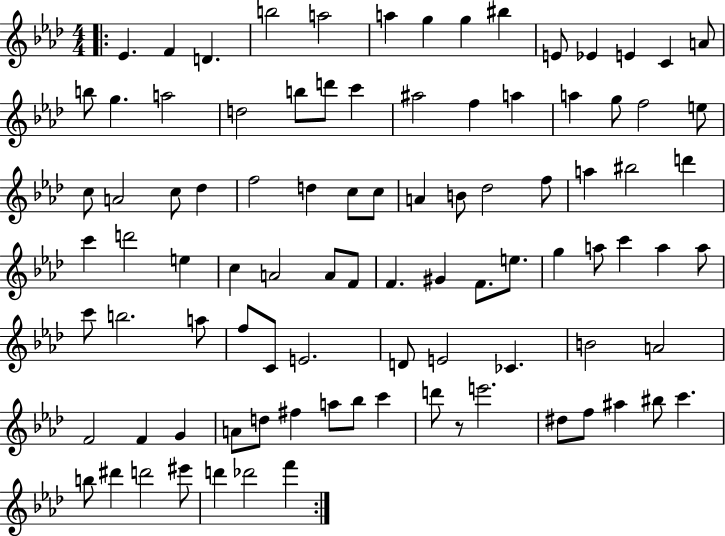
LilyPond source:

{
  \clef treble
  \numericTimeSignature
  \time 4/4
  \key aes \major
  \repeat volta 2 { \bar ".|:" ees'4. f'4 d'4. | b''2 a''2 | a''4 g''4 g''4 bis''4 | e'8 ees'4 e'4 c'4 a'8 | \break b''8 g''4. a''2 | d''2 b''8 d'''8 c'''4 | ais''2 f''4 a''4 | a''4 g''8 f''2 e''8 | \break c''8 a'2 c''8 des''4 | f''2 d''4 c''8 c''8 | a'4 b'8 des''2 f''8 | a''4 bis''2 d'''4 | \break c'''4 d'''2 e''4 | c''4 a'2 a'8 f'8 | f'4. gis'4 f'8. e''8. | g''4 a''8 c'''4 a''4 a''8 | \break c'''8 b''2. a''8 | f''8 c'8 e'2. | d'8 e'2 ces'4. | b'2 a'2 | \break f'2 f'4 g'4 | a'8 d''8 fis''4 a''8 bes''8 c'''4 | d'''8 r8 e'''2. | dis''8 f''8 ais''4 bis''8 c'''4. | \break b''8 dis'''4 d'''2 eis'''8 | d'''4 des'''2 f'''4 | }
}